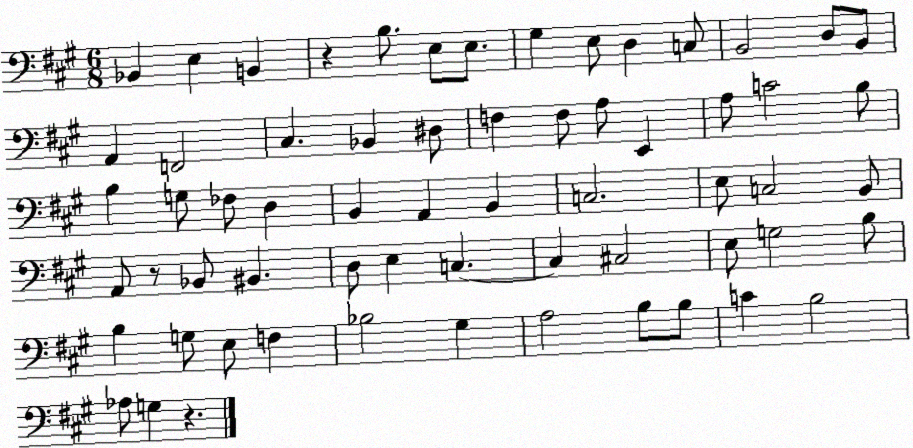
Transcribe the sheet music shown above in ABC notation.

X:1
T:
M:6/8
L:1/8
K:A clef=bass
_B,,2 E,2 =B,,2 | z2 B,3/2 E, E,3/2 | G,2 E, D,2 =C, | B,,4 D, B,, |
A,,2 =F,,4 | C,3 _B,,2 ^D, | =F,2 =F, A, E,,2 | A, =C4 B, |
B,2 =G, _F, D,2 | B,,2 A,,2 B,,2 | =C,6 | E, =C,4 B,, |
A,, z _B,, ^B,,3 | D, E,2 =C,3- | =C,2 ^C,4 | E, =G,4 B, |
B,2 =G, E, =F,2 | _B,4 G,2 | A,4 B, B, | =C2 B,4 |
_A, =G,2 z3 |]